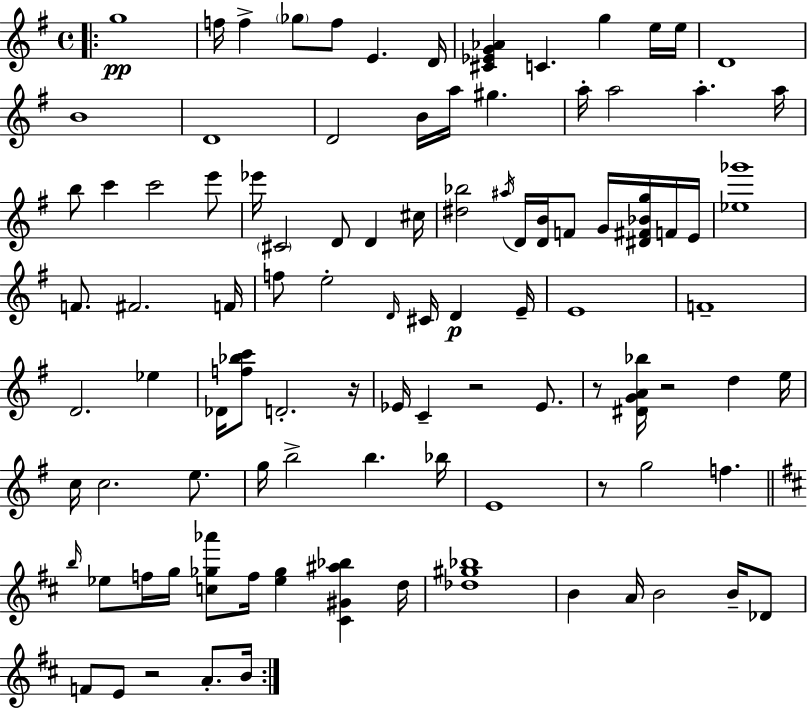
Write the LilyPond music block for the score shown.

{
  \clef treble
  \time 4/4
  \defaultTimeSignature
  \key g \major
  \repeat volta 2 { \bar ".|:" g''1\pp | f''16 f''4-> \parenthesize ges''8 f''8 e'4. d'16 | <cis' ees' g' aes'>4 c'4. g''4 e''16 e''16 | d'1 | \break b'1 | d'1 | d'2 b'16 a''16 gis''4. | a''16-. a''2 a''4.-. a''16 | \break b''8 c'''4 c'''2 e'''8 | ees'''16 \parenthesize cis'2 d'8 d'4 cis''16 | <dis'' bes''>2 \acciaccatura { ais''16 } d'16 <d' b'>16 f'8 g'16 <dis' fis' bes' g''>16 f'16 e'16 | <ees'' ges'''>1 | \break f'8. fis'2. f'16 | f''8 e''2-. \grace { d'16 } cis'16 d'4\p e'16-- | e'1 | f'1-- | \break d'2. ees''4 | des'16 <f'' bes'' c'''>8 d'2.-. r16 | ees'16 c'4-- r2 ees'8. | r8 <dis' g' a' bes''>16 r2 d''4 e''16 | \break c''16 c''2. e''8. | g''16 b''2-> b''4. bes''16 | e'1 | r8 g''2 f''4. | \break \bar "||" \break \key d \major \grace { b''16 } ees''8 f''16 g''16 <c'' ges'' aes'''>8 f''16 <ees'' ges''>4 <cis' gis' ais'' bes''>4 d''16 | <des'' gis'' bes''>1 | b'4 a'16 b'2 b'16-- des'8 | f'8 e'8 r2 a'8.-. b'16 | \break }
}